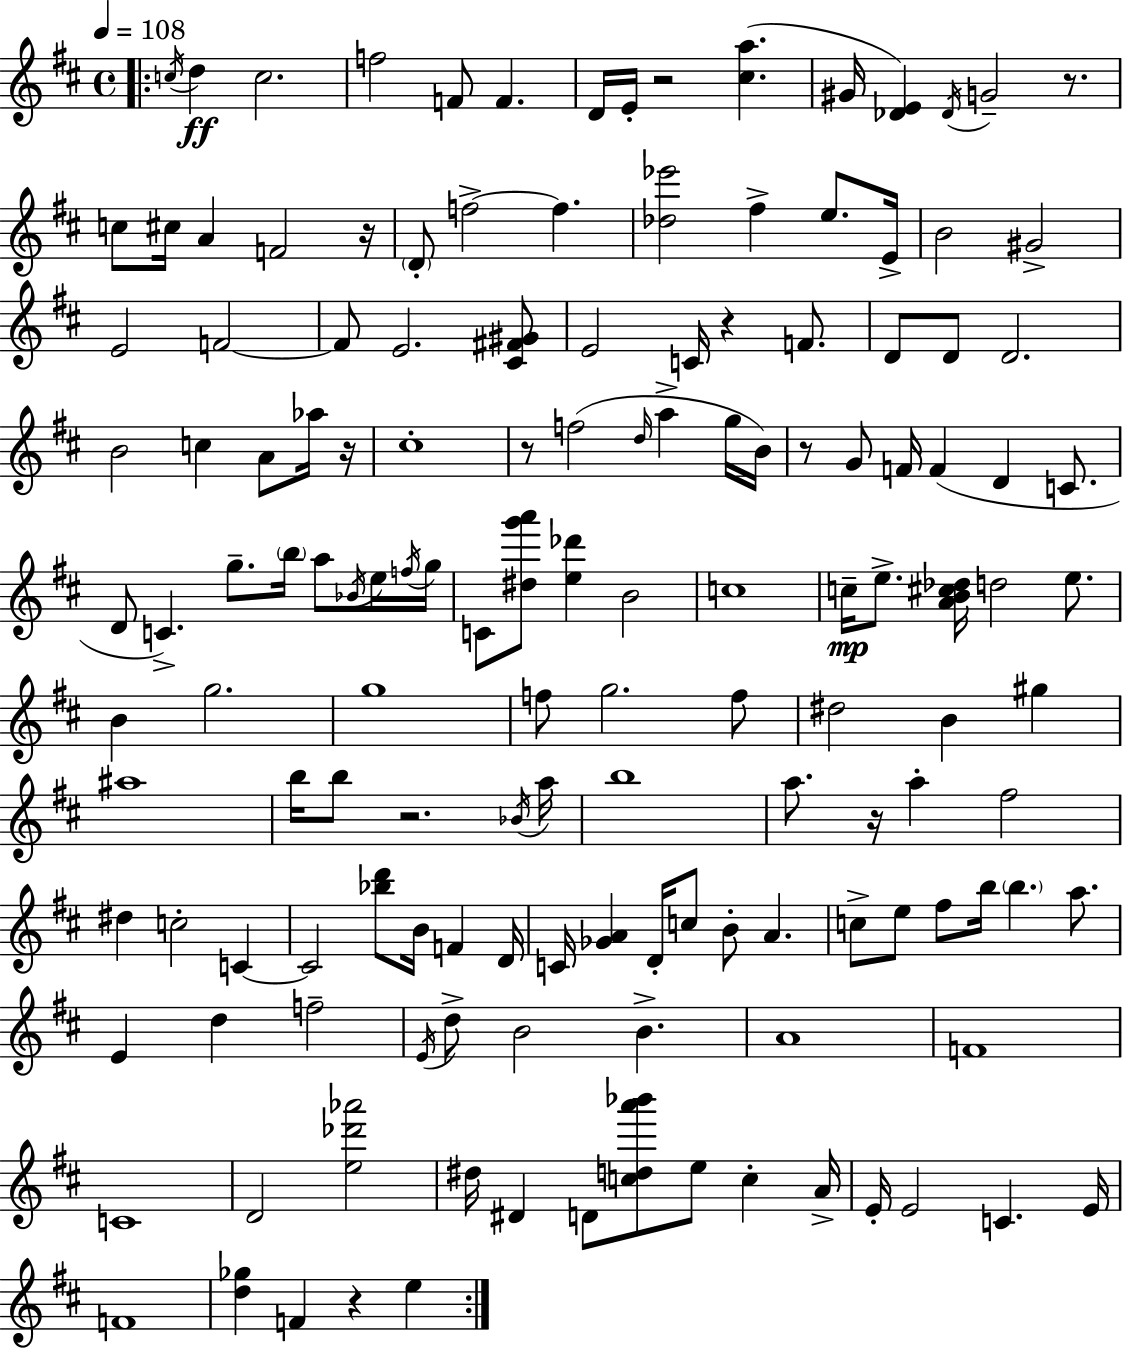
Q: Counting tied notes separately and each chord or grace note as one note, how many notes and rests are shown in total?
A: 146